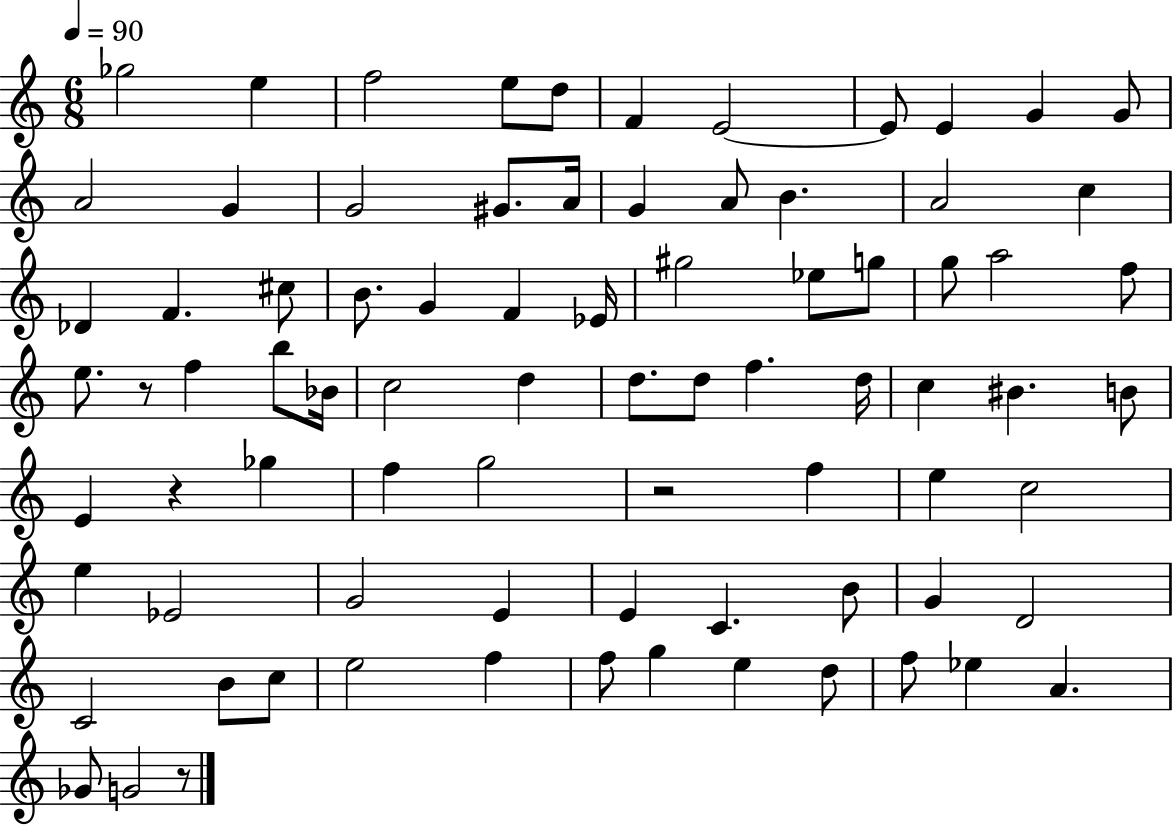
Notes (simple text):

Gb5/h E5/q F5/h E5/e D5/e F4/q E4/h E4/e E4/q G4/q G4/e A4/h G4/q G4/h G#4/e. A4/s G4/q A4/e B4/q. A4/h C5/q Db4/q F4/q. C#5/e B4/e. G4/q F4/q Eb4/s G#5/h Eb5/e G5/e G5/e A5/h F5/e E5/e. R/e F5/q B5/e Bb4/s C5/h D5/q D5/e. D5/e F5/q. D5/s C5/q B#4/q. B4/e E4/q R/q Gb5/q F5/q G5/h R/h F5/q E5/q C5/h E5/q Eb4/h G4/h E4/q E4/q C4/q. B4/e G4/q D4/h C4/h B4/e C5/e E5/h F5/q F5/e G5/q E5/q D5/e F5/e Eb5/q A4/q. Gb4/e G4/h R/e